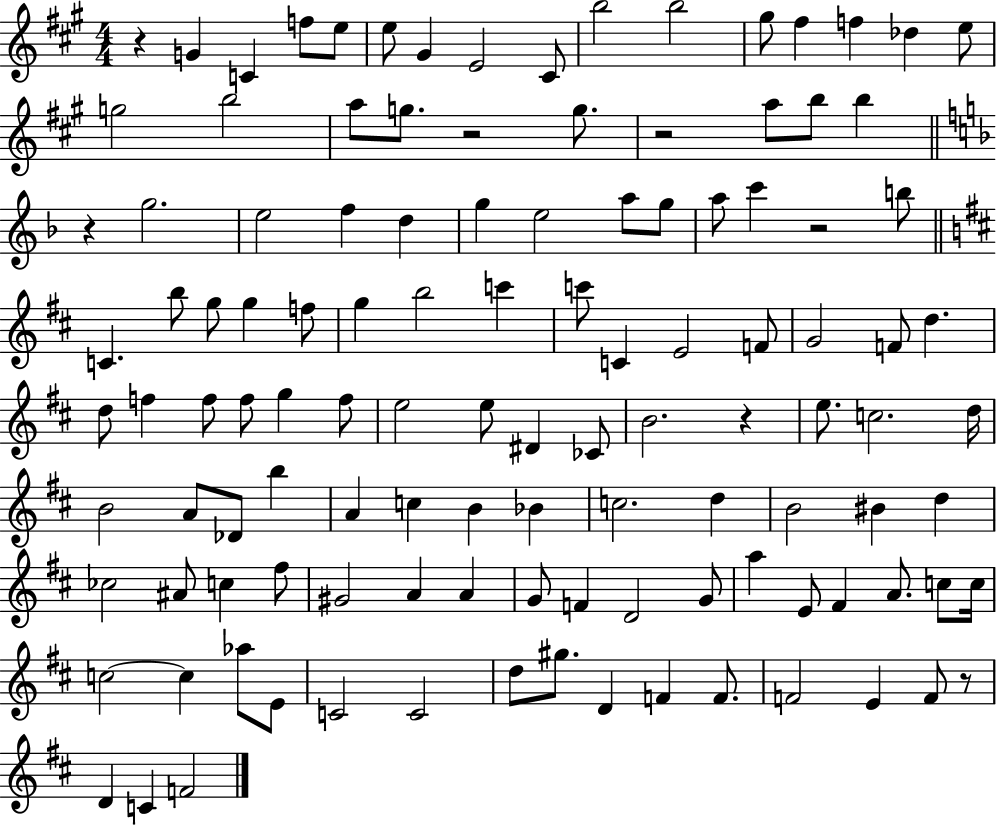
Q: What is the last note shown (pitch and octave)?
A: F4